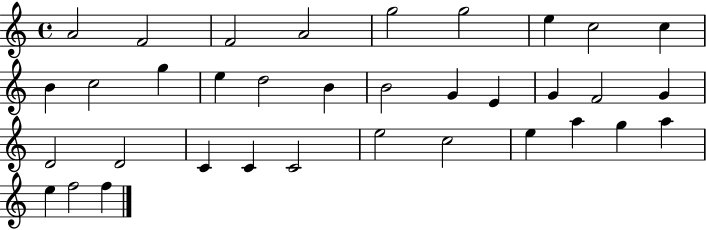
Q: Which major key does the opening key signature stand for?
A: C major